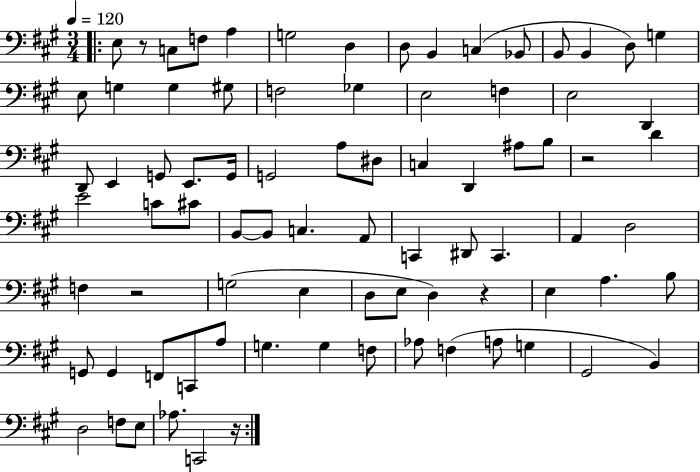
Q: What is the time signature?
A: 3/4